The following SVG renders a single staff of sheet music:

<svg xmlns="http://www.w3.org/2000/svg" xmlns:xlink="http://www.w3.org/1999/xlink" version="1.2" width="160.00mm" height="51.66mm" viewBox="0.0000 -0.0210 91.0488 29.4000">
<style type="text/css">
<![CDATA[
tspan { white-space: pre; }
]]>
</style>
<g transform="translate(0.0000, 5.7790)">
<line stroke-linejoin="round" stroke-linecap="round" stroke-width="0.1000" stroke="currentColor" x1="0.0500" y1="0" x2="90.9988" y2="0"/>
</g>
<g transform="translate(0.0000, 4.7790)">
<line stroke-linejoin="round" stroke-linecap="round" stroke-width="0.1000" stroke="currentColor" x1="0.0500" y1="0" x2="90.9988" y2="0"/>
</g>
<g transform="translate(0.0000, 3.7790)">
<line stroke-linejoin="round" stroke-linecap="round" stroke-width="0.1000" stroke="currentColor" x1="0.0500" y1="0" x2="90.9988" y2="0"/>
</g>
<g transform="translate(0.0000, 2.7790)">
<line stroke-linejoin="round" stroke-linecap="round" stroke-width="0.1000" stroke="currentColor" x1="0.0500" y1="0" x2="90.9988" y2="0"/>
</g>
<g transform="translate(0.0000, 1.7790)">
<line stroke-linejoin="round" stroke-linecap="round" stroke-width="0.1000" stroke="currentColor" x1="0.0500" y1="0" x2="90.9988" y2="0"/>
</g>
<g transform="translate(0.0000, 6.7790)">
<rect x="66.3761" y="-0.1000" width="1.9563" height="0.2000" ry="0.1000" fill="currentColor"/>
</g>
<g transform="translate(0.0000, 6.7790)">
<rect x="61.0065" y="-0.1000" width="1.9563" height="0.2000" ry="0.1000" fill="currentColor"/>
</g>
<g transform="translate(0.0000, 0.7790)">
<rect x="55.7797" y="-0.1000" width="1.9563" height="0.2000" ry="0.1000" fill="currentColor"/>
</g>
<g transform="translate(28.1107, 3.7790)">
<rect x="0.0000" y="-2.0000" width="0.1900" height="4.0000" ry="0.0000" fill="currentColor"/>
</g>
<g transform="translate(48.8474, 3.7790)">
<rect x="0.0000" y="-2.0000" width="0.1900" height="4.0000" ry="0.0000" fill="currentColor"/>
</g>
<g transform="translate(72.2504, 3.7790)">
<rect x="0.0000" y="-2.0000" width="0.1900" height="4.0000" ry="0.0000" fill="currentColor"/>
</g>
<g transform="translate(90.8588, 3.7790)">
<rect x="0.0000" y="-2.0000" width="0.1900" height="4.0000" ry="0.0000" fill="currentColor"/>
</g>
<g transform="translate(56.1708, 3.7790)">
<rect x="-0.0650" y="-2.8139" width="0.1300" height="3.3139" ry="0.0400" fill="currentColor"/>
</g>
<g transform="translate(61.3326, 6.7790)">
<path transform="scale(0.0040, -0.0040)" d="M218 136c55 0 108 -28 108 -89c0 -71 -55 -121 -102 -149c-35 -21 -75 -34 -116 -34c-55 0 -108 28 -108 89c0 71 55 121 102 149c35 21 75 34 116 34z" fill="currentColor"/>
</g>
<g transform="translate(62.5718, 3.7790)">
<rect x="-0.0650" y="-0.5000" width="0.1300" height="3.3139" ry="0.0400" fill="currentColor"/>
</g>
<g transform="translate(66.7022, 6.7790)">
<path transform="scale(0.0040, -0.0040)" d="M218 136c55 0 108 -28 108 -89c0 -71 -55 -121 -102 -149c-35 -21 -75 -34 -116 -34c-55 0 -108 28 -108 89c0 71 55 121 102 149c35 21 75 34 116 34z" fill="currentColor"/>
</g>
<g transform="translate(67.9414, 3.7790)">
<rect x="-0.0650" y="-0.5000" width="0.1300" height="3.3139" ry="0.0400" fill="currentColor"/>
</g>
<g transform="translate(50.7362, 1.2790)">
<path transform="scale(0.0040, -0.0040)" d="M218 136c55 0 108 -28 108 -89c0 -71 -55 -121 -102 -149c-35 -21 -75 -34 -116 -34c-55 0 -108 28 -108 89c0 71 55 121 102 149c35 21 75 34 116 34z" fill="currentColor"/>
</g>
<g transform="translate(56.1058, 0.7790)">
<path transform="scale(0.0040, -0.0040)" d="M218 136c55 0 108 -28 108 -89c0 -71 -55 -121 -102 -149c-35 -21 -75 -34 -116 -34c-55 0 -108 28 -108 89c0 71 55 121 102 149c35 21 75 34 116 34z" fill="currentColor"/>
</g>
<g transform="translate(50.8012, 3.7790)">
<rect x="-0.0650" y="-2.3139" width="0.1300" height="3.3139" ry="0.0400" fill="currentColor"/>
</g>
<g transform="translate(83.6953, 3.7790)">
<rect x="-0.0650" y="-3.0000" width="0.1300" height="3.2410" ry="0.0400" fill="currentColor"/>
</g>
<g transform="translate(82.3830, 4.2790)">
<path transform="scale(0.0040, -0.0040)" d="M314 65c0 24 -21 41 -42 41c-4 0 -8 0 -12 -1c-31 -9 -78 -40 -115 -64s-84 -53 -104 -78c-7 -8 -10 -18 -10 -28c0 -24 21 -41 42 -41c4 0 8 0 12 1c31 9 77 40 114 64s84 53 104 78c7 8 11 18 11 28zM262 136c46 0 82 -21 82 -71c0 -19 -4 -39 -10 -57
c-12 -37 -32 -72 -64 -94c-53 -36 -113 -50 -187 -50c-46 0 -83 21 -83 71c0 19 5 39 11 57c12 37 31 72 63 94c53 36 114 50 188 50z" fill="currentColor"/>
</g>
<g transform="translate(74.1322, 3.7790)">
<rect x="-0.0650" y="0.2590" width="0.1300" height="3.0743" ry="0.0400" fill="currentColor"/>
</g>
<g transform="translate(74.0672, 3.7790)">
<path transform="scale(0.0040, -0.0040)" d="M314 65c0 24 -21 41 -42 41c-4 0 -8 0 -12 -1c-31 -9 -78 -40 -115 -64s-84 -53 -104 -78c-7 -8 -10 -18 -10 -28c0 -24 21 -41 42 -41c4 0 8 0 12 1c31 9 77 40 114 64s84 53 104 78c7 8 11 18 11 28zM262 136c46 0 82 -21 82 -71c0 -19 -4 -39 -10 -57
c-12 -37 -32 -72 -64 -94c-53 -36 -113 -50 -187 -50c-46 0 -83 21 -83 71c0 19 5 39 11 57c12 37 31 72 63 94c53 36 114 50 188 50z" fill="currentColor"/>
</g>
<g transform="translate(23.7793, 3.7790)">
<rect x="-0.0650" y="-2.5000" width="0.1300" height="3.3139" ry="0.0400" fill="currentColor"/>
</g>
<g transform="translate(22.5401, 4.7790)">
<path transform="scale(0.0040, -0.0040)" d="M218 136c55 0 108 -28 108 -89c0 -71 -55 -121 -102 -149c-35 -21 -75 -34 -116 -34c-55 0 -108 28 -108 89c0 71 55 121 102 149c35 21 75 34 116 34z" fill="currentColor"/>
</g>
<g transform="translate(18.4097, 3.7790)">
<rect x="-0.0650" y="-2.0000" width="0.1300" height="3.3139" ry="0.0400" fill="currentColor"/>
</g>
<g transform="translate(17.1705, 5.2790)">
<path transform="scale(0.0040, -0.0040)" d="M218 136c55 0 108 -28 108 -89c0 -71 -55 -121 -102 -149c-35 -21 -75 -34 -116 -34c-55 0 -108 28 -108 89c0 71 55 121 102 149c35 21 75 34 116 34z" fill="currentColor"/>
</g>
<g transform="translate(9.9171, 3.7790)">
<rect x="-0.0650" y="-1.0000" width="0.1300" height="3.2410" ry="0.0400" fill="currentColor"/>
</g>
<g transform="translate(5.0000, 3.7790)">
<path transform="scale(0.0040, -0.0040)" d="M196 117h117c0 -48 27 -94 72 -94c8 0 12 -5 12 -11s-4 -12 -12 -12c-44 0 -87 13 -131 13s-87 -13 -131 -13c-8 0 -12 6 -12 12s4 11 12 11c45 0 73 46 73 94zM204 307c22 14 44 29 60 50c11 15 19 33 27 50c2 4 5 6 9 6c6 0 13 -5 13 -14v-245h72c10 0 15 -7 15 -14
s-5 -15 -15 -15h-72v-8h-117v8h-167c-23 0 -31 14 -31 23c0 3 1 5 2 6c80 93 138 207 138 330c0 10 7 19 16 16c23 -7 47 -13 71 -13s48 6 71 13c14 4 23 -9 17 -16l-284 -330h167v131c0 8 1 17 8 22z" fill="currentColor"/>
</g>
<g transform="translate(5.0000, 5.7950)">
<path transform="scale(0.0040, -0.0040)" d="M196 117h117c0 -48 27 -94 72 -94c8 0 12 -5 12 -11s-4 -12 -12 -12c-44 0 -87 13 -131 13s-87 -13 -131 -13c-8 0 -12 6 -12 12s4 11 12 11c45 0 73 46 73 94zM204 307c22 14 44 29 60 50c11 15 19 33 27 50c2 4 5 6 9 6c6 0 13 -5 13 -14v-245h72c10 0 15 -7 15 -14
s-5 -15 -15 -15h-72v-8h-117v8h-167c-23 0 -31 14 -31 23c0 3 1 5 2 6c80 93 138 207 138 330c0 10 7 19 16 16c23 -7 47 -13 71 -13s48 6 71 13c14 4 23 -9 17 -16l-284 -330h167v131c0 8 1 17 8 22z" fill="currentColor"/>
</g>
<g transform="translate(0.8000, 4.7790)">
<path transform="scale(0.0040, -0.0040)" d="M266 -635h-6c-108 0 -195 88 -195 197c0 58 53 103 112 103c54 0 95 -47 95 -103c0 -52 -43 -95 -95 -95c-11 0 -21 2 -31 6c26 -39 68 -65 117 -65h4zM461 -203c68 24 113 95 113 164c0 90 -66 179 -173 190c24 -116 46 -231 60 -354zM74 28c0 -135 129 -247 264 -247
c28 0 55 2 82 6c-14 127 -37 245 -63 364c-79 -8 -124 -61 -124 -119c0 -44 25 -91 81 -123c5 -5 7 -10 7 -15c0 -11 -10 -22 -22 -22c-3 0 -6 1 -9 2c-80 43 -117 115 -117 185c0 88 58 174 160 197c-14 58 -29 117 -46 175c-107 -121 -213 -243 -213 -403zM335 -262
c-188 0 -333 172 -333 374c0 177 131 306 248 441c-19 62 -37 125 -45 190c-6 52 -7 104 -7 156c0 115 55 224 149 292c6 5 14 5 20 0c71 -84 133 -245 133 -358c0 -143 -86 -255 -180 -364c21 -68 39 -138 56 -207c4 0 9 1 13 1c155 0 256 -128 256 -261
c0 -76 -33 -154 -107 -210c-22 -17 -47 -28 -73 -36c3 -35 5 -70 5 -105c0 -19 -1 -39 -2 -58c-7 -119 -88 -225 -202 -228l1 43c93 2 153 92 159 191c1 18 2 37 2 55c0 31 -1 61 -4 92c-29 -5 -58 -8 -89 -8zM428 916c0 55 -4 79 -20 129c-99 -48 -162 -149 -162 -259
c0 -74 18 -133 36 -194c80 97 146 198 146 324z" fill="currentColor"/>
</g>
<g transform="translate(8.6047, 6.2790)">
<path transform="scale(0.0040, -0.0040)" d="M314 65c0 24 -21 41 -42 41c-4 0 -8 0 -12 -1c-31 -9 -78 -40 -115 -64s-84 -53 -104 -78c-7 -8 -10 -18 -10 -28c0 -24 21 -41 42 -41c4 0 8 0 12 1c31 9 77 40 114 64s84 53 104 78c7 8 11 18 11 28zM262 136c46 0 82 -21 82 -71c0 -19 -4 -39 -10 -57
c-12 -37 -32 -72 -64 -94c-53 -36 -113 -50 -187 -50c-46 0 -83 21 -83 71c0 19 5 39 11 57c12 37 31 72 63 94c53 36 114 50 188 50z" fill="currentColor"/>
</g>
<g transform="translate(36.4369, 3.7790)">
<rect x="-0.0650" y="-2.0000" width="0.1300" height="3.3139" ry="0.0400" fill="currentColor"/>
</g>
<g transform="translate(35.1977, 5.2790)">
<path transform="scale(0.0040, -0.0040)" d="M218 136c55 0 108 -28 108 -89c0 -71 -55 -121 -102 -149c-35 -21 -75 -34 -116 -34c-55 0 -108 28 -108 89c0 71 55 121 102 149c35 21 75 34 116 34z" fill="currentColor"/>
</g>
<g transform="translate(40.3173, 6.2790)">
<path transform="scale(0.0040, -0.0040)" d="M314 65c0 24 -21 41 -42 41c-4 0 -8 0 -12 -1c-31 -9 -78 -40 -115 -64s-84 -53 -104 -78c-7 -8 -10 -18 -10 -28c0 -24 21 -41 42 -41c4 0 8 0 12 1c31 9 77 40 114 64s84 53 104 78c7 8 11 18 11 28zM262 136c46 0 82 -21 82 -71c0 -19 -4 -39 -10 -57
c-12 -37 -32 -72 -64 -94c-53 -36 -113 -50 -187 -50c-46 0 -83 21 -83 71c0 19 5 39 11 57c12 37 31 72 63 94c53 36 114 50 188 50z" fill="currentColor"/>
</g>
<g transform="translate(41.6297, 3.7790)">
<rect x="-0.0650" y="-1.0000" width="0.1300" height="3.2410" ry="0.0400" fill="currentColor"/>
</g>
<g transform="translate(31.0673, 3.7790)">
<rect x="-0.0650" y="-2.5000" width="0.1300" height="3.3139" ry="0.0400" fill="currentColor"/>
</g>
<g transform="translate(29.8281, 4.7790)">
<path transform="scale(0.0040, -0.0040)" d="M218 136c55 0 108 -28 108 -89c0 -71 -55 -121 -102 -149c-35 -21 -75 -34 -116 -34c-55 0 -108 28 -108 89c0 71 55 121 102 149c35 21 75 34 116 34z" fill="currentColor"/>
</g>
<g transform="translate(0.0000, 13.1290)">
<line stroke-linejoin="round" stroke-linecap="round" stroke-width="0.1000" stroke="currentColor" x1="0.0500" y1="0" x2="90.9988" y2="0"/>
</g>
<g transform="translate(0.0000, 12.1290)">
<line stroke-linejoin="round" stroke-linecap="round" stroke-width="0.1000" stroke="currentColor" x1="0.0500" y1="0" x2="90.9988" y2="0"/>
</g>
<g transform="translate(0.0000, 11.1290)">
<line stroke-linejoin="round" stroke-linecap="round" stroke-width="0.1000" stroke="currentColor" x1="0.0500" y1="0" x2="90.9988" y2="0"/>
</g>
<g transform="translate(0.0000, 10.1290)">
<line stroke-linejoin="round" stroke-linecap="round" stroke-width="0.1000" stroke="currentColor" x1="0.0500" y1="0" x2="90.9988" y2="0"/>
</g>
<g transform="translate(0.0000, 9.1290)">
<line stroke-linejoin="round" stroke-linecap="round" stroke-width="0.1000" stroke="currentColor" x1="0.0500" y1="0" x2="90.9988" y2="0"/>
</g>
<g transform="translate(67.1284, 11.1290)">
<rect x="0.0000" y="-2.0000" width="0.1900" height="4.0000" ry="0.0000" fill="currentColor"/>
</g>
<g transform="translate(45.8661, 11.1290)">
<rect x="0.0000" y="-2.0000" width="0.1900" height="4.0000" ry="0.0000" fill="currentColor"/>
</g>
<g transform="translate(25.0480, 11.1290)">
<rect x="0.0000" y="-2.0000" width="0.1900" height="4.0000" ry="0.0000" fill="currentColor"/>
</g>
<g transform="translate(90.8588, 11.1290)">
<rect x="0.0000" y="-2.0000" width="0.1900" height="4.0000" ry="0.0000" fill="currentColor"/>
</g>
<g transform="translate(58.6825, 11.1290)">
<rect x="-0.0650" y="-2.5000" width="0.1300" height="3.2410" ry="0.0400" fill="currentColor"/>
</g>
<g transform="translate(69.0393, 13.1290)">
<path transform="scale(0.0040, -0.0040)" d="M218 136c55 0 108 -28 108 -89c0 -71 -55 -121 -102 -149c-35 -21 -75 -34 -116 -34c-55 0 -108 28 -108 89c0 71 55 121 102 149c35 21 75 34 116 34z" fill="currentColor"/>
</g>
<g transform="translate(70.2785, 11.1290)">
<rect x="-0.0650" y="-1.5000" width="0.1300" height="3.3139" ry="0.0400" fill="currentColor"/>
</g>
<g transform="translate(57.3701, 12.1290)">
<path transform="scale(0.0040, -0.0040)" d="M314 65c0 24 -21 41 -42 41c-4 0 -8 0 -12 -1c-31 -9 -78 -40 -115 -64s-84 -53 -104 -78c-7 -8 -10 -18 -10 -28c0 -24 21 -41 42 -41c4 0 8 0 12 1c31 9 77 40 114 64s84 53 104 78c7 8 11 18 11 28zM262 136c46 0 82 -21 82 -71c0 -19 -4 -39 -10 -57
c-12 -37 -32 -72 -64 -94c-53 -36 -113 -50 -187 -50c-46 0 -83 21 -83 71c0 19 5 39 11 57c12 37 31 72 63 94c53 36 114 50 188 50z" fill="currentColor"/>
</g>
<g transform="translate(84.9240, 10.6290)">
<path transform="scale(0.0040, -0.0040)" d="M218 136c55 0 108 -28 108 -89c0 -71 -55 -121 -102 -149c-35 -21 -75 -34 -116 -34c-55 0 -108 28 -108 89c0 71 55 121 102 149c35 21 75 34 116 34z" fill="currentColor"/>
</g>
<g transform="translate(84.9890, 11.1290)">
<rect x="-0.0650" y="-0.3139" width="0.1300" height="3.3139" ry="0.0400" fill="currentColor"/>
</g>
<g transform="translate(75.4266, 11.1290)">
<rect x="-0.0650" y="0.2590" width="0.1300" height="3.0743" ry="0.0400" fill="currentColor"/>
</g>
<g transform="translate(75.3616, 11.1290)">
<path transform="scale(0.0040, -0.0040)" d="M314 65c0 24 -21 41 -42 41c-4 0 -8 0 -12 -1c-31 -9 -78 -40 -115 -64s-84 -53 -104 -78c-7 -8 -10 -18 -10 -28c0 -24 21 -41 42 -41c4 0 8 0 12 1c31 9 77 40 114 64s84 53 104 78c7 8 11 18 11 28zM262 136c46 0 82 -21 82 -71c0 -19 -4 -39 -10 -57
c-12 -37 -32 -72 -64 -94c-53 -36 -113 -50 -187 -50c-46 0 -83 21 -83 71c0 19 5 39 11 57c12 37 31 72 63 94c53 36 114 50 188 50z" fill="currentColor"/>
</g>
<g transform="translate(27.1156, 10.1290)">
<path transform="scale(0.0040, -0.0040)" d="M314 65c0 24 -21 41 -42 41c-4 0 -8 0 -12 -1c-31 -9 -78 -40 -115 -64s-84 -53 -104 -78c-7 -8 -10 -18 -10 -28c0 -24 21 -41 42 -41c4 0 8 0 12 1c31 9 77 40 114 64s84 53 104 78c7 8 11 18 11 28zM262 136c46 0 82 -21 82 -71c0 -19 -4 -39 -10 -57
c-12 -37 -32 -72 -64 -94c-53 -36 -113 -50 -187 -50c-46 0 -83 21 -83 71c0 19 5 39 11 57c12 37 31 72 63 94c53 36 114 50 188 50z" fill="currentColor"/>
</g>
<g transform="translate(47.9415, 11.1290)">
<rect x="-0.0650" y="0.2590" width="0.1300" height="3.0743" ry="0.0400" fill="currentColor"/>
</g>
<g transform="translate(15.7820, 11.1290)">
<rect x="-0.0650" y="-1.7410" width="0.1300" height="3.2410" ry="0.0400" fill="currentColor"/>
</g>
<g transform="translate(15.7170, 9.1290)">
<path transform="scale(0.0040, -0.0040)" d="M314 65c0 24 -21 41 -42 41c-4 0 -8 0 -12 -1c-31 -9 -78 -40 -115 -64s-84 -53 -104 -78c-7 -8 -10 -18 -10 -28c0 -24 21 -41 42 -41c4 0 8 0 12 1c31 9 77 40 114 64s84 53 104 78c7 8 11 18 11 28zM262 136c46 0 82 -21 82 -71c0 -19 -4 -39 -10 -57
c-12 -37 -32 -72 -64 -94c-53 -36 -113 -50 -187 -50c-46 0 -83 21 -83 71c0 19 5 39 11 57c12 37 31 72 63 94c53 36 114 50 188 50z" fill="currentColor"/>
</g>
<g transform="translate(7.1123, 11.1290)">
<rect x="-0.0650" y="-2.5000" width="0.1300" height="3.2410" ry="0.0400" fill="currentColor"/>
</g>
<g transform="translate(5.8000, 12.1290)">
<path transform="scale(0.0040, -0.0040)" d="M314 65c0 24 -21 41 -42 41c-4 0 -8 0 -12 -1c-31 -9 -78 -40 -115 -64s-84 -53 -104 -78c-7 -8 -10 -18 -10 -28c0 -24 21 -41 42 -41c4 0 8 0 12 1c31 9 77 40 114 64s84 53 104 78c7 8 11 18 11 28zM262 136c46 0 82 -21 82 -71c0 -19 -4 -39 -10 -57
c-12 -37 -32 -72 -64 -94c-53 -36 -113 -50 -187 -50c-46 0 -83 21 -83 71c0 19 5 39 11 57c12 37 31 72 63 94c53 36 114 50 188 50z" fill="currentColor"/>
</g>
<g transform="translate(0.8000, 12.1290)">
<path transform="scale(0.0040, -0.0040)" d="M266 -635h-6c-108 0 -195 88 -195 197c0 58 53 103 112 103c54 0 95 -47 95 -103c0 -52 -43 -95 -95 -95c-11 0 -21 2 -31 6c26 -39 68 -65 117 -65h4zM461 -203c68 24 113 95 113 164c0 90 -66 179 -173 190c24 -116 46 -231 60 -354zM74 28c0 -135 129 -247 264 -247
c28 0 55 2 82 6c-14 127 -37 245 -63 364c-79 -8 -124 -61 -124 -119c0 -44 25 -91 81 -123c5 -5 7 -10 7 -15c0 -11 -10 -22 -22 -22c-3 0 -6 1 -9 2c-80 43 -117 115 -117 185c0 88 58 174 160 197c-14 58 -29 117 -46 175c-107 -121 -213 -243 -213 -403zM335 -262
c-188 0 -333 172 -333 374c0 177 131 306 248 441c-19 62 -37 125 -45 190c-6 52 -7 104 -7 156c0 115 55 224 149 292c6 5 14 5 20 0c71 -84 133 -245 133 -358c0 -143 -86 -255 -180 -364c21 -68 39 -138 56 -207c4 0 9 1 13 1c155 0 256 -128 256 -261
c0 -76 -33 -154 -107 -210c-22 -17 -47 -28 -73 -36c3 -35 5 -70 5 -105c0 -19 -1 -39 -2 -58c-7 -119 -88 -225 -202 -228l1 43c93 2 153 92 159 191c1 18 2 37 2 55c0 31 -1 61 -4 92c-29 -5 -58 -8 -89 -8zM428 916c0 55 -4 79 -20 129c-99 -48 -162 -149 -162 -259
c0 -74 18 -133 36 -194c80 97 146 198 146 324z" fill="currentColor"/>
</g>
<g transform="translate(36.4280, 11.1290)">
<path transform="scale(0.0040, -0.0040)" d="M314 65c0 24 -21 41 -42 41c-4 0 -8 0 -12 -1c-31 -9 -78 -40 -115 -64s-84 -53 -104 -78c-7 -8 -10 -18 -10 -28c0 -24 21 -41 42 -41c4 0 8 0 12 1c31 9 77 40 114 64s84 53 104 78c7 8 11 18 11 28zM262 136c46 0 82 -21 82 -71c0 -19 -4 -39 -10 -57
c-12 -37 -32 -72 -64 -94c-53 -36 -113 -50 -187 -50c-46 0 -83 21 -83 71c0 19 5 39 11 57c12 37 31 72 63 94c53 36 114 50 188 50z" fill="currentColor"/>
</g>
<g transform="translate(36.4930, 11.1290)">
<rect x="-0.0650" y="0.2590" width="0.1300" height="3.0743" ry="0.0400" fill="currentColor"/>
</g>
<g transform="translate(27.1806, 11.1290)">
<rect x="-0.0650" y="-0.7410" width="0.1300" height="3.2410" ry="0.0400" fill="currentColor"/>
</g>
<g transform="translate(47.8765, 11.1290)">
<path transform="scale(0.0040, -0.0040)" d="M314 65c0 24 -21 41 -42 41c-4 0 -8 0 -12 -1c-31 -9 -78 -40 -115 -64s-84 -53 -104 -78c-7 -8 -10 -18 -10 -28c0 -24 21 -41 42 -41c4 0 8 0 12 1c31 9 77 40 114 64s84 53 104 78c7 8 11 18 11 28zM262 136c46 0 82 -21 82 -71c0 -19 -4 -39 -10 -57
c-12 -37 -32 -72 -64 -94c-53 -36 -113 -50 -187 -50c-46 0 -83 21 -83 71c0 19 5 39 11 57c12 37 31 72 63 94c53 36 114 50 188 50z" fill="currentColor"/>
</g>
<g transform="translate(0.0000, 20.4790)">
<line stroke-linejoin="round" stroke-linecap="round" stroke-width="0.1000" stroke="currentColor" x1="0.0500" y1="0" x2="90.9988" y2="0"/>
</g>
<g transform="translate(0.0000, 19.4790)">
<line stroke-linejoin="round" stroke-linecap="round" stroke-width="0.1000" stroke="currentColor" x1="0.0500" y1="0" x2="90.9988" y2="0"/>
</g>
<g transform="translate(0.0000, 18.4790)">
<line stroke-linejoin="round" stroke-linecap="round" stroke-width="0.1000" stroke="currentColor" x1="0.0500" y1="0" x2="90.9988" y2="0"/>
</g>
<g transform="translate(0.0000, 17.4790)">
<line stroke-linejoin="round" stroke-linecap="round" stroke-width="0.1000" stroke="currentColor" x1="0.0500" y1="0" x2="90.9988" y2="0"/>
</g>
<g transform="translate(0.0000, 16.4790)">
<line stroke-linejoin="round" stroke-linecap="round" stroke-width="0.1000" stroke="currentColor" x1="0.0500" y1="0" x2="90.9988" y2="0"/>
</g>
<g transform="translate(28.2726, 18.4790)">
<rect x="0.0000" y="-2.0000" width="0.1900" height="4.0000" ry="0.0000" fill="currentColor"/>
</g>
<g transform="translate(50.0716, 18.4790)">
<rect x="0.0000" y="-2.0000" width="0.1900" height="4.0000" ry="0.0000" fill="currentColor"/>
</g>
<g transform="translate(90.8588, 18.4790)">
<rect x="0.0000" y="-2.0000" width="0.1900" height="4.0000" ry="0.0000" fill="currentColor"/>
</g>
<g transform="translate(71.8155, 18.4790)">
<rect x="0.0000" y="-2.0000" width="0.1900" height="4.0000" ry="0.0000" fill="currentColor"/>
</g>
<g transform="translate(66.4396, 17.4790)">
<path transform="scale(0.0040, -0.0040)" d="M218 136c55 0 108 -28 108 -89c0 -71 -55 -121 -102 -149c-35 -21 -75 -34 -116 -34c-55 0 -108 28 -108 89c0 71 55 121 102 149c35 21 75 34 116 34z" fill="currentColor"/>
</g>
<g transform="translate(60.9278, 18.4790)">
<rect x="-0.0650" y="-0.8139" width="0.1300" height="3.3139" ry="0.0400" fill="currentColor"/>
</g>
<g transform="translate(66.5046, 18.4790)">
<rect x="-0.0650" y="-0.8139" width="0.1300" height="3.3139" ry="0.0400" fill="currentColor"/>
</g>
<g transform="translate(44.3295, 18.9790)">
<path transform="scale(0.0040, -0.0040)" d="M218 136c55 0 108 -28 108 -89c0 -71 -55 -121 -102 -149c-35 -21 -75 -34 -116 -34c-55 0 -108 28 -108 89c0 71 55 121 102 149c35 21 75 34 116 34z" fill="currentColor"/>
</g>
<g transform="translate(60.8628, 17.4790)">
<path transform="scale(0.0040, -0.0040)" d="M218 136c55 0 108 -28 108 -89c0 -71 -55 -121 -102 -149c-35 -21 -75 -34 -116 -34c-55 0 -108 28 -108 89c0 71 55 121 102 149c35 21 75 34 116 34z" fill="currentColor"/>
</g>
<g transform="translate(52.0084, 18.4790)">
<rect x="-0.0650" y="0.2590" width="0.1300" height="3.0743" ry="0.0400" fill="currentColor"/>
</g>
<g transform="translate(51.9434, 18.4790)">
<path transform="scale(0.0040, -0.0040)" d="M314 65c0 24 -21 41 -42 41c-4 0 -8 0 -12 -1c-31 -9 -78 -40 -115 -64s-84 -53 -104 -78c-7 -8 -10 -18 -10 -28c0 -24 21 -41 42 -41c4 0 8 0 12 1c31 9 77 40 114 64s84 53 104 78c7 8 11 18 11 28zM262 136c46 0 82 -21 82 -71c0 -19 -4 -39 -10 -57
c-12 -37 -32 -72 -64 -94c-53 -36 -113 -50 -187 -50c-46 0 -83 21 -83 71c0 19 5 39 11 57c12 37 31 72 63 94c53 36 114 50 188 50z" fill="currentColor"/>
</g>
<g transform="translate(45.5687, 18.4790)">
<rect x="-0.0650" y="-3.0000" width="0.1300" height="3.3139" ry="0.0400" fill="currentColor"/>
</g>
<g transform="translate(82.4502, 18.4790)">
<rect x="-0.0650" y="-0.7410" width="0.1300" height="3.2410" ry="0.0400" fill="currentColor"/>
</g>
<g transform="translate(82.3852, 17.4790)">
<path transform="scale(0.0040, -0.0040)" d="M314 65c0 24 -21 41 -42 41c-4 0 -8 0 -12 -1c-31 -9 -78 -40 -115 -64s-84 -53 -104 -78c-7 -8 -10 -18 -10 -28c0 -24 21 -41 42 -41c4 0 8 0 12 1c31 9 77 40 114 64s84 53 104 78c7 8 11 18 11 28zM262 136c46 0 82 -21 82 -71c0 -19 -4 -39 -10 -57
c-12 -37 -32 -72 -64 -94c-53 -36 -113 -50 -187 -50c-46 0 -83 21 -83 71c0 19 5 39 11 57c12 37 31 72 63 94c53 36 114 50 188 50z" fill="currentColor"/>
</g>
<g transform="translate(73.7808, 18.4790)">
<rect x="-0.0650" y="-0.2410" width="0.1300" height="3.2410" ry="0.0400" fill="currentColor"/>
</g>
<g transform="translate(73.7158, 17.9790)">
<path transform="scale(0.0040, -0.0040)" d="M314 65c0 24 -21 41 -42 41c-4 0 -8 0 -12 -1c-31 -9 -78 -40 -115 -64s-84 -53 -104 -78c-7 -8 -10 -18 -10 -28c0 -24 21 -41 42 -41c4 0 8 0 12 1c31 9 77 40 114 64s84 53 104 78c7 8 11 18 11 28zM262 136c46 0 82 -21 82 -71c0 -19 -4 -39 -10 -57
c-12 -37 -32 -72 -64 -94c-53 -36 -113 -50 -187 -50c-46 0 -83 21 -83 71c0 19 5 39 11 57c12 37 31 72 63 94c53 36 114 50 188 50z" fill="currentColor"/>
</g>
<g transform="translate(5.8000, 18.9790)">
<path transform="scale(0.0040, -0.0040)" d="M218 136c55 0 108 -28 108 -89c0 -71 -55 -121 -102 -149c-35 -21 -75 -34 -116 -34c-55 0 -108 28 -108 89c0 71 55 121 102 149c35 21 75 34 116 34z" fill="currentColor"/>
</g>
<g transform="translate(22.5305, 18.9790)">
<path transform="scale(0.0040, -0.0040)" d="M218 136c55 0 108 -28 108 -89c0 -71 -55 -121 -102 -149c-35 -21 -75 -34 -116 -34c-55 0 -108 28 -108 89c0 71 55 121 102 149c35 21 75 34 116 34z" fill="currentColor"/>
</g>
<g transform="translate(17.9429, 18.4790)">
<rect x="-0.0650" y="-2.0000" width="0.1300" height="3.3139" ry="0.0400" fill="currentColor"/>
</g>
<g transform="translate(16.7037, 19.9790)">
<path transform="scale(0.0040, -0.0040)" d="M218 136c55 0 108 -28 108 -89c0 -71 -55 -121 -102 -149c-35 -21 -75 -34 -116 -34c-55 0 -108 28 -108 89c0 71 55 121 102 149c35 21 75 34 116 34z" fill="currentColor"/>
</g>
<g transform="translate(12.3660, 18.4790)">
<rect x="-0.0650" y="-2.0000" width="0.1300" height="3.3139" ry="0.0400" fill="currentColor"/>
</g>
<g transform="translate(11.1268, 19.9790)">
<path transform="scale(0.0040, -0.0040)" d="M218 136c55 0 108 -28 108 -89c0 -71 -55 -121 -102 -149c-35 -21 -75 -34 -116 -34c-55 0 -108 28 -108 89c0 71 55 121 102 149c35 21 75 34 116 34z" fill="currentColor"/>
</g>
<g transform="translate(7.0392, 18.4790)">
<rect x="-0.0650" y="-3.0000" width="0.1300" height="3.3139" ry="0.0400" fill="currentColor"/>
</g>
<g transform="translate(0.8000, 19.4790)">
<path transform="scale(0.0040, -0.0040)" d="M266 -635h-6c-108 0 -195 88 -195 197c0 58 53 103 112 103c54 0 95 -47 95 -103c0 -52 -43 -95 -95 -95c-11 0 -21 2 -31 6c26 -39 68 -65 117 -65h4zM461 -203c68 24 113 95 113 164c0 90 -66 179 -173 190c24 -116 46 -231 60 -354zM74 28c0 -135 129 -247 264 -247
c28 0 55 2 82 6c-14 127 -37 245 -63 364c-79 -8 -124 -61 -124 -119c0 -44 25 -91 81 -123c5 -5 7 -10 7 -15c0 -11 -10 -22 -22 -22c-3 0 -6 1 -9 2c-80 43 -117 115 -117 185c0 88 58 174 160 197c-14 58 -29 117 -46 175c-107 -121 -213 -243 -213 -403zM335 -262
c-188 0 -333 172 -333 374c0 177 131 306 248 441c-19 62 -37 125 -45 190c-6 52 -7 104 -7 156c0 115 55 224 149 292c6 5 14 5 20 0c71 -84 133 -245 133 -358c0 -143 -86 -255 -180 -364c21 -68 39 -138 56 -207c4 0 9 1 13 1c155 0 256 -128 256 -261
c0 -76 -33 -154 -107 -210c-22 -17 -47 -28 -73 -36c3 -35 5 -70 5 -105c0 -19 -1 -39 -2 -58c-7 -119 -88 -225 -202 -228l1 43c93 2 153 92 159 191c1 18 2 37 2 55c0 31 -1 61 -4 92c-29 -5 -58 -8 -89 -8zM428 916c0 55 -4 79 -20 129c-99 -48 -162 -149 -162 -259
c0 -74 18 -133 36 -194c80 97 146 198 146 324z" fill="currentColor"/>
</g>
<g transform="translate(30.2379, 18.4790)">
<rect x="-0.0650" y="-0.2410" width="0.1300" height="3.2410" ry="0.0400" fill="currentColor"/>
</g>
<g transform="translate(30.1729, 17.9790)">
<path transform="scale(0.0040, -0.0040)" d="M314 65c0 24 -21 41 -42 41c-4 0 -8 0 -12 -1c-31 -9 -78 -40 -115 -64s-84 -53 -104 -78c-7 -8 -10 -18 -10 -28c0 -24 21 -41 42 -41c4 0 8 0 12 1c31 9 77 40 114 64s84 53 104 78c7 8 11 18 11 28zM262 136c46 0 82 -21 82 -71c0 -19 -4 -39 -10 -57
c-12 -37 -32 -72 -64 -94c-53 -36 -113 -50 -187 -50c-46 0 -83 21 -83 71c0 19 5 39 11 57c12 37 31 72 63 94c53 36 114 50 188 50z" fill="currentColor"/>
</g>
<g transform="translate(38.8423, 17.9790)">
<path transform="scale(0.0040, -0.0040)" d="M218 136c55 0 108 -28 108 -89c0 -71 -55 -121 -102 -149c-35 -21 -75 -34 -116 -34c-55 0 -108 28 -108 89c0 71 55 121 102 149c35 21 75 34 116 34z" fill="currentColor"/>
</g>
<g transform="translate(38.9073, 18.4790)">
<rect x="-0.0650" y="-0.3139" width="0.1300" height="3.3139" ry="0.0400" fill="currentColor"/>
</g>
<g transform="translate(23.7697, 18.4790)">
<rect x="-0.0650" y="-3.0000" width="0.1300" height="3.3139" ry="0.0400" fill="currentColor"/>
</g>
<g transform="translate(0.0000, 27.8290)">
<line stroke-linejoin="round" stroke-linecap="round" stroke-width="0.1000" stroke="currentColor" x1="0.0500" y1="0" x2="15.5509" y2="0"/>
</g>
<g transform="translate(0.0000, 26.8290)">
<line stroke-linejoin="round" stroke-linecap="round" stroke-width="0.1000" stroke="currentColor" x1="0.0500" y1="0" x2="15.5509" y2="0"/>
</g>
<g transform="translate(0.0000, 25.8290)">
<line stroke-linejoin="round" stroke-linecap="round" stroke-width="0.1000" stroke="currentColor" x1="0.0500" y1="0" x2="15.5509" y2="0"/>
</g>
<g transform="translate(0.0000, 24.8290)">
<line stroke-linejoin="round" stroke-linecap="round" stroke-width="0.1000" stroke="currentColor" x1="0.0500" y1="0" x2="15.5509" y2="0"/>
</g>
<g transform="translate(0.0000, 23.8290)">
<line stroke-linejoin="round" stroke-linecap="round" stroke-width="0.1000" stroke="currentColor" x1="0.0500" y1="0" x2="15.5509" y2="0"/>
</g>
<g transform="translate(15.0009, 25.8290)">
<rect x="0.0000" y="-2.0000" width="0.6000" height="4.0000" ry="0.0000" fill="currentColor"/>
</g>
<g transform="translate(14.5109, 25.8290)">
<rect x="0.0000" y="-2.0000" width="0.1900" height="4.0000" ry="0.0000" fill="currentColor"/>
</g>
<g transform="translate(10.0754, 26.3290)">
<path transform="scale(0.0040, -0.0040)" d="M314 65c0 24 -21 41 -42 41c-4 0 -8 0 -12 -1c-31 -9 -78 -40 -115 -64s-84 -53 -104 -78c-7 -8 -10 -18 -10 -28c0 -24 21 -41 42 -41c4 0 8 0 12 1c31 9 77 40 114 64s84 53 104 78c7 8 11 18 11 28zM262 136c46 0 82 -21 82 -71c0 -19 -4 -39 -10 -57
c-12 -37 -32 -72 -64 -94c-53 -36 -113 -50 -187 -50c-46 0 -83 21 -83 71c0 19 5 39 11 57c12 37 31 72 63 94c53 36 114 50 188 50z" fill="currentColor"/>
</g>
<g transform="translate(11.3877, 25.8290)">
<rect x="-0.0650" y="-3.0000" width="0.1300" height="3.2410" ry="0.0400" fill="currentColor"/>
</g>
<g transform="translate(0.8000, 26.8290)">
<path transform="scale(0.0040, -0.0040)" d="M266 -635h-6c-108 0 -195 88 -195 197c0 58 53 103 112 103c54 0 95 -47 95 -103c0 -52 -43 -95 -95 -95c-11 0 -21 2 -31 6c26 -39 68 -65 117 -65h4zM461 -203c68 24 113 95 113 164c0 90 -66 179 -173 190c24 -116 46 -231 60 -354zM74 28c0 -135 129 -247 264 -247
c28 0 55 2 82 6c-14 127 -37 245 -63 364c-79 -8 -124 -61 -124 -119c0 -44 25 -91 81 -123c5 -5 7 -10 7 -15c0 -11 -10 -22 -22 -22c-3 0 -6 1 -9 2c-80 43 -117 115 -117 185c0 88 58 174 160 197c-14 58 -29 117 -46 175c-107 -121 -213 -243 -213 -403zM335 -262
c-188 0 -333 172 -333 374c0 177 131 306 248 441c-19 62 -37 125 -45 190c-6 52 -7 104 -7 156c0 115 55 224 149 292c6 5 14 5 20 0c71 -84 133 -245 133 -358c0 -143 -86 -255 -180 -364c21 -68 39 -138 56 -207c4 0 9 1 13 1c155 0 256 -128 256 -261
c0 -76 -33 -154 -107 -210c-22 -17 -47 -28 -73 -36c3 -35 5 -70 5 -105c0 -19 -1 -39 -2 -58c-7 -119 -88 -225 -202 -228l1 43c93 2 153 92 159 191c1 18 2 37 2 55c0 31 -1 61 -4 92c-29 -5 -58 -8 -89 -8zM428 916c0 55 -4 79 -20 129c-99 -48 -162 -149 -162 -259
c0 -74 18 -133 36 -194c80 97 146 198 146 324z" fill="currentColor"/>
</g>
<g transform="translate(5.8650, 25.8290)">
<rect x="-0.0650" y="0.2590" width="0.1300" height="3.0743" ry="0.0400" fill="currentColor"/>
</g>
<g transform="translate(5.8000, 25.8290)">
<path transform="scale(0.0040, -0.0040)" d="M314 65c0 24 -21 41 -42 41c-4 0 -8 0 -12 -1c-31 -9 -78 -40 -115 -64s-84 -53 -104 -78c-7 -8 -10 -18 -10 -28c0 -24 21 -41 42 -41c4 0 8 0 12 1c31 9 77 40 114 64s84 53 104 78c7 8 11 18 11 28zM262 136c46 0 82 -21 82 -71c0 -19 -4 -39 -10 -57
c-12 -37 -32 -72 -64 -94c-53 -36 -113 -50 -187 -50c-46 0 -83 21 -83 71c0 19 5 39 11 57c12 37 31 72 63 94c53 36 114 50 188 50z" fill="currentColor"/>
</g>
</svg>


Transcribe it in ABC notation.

X:1
T:
M:4/4
L:1/8
K:C
D4 F2 G2 | G2 F2 D4 | g2 a2 C2 C2 | B4 A4 |
G4 f4 | d4 B4 | B4 G4 | E2 B4 c2 |
A2 F2 F2 A2 | c4 c2 A2 | B4 d2 d2 | c4 d4 |
B4 A4 |]